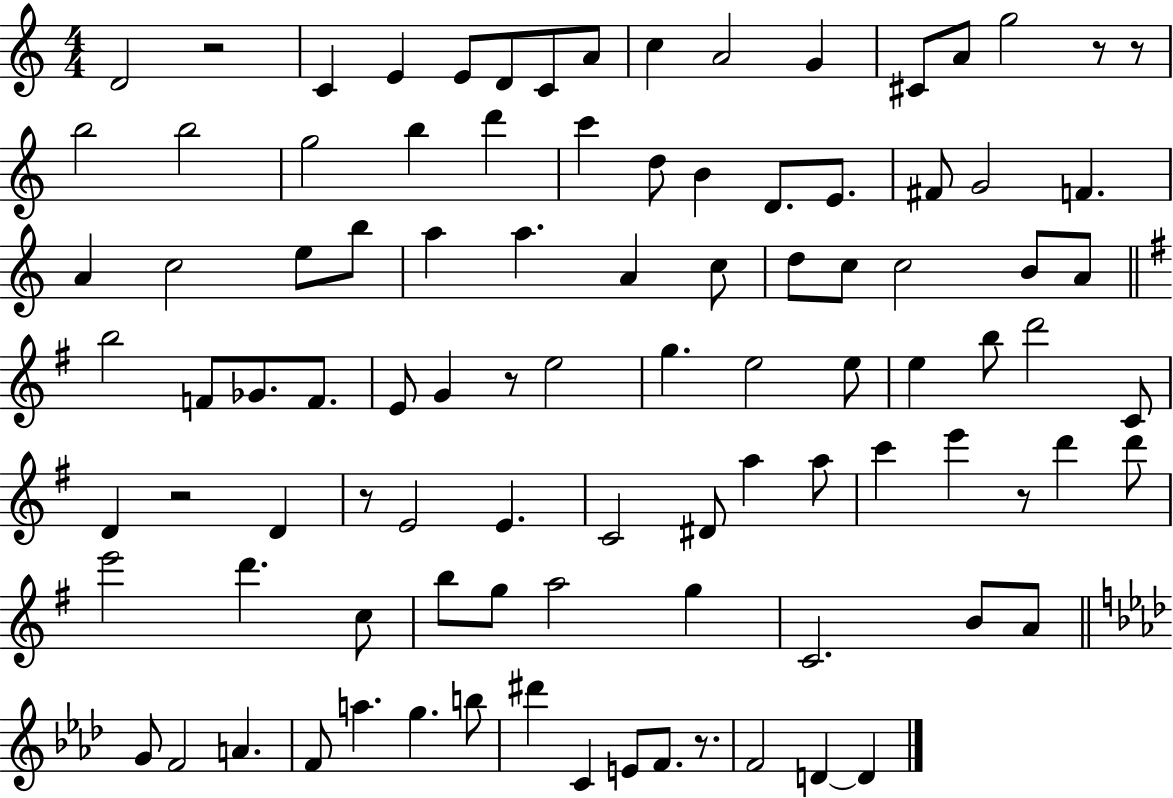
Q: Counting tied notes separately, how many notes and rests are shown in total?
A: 97